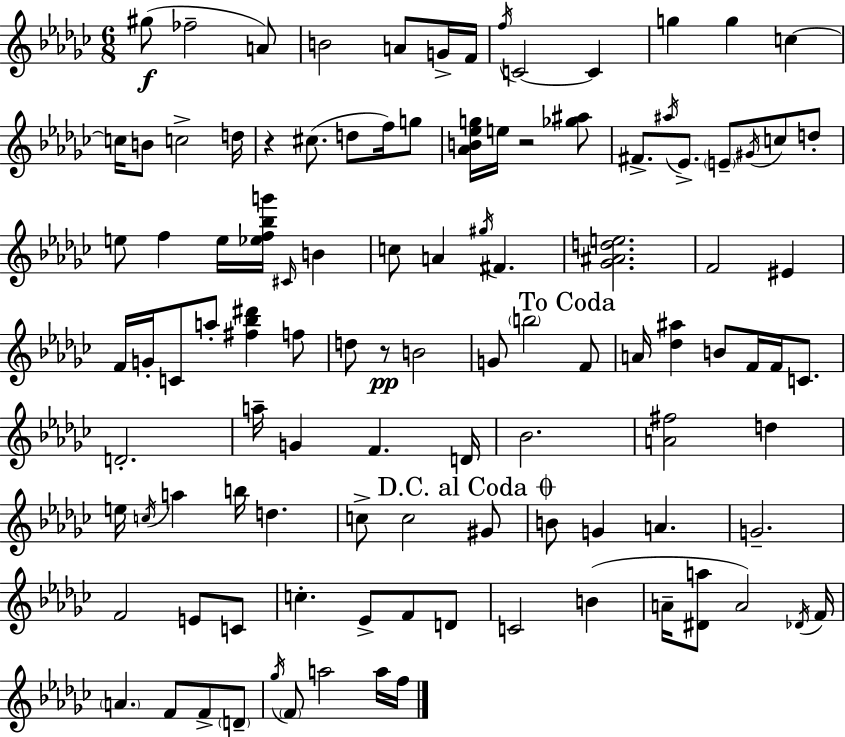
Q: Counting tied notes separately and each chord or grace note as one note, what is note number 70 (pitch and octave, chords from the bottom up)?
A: E5